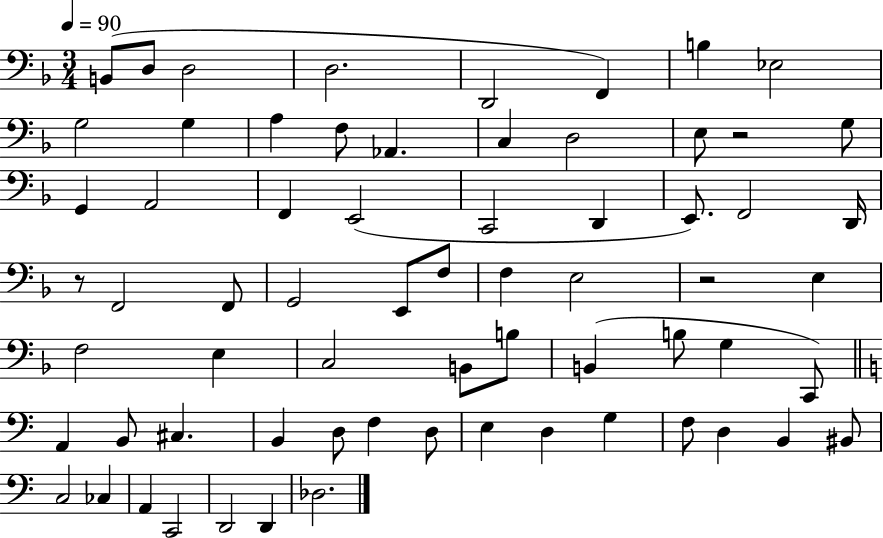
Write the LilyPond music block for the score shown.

{
  \clef bass
  \numericTimeSignature
  \time 3/4
  \key f \major
  \tempo 4 = 90
  b,8( d8 d2 | d2. | d,2 f,4) | b4 ees2 | \break g2 g4 | a4 f8 aes,4. | c4 d2 | e8 r2 g8 | \break g,4 a,2 | f,4 e,2( | c,2 d,4 | e,8.) f,2 d,16 | \break r8 f,2 f,8 | g,2 e,8 f8 | f4 e2 | r2 e4 | \break f2 e4 | c2 b,8 b8 | b,4( b8 g4 c,8) | \bar "||" \break \key c \major a,4 b,8 cis4. | b,4 d8 f4 d8 | e4 d4 g4 | f8 d4 b,4 bis,8 | \break c2 ces4 | a,4 c,2 | d,2 d,4 | des2. | \break \bar "|."
}